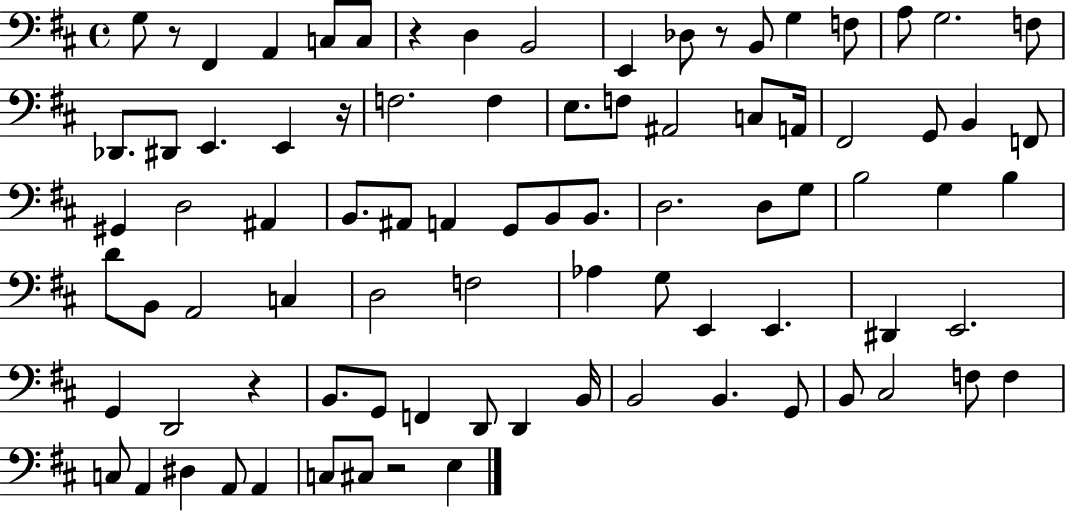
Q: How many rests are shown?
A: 6